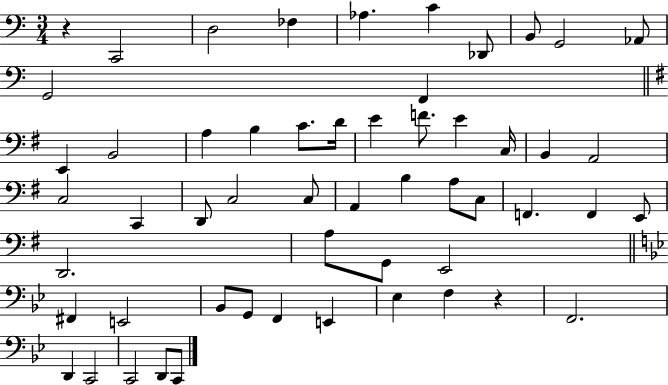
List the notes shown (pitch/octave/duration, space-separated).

R/q C2/h D3/h Fb3/q Ab3/q. C4/q Db2/e B2/e G2/h Ab2/e G2/h F2/q E2/q B2/h A3/q B3/q C4/e. D4/s E4/q F4/e. E4/q C3/s B2/q A2/h C3/h C2/q D2/e C3/h C3/e A2/q B3/q A3/e C3/e F2/q. F2/q E2/e D2/h. A3/e G2/e E2/h F#2/q E2/h Bb2/e G2/e F2/q E2/q Eb3/q F3/q R/q F2/h. D2/q C2/h C2/h D2/e C2/e